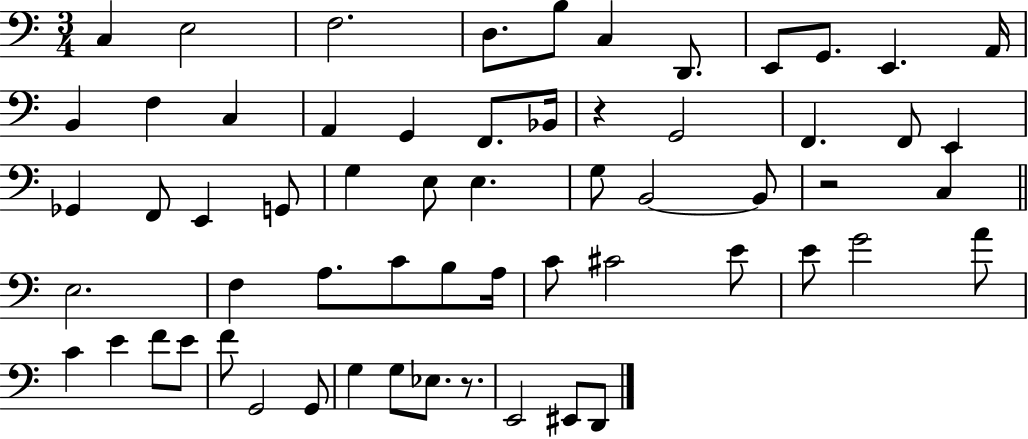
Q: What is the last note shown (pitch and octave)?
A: D2